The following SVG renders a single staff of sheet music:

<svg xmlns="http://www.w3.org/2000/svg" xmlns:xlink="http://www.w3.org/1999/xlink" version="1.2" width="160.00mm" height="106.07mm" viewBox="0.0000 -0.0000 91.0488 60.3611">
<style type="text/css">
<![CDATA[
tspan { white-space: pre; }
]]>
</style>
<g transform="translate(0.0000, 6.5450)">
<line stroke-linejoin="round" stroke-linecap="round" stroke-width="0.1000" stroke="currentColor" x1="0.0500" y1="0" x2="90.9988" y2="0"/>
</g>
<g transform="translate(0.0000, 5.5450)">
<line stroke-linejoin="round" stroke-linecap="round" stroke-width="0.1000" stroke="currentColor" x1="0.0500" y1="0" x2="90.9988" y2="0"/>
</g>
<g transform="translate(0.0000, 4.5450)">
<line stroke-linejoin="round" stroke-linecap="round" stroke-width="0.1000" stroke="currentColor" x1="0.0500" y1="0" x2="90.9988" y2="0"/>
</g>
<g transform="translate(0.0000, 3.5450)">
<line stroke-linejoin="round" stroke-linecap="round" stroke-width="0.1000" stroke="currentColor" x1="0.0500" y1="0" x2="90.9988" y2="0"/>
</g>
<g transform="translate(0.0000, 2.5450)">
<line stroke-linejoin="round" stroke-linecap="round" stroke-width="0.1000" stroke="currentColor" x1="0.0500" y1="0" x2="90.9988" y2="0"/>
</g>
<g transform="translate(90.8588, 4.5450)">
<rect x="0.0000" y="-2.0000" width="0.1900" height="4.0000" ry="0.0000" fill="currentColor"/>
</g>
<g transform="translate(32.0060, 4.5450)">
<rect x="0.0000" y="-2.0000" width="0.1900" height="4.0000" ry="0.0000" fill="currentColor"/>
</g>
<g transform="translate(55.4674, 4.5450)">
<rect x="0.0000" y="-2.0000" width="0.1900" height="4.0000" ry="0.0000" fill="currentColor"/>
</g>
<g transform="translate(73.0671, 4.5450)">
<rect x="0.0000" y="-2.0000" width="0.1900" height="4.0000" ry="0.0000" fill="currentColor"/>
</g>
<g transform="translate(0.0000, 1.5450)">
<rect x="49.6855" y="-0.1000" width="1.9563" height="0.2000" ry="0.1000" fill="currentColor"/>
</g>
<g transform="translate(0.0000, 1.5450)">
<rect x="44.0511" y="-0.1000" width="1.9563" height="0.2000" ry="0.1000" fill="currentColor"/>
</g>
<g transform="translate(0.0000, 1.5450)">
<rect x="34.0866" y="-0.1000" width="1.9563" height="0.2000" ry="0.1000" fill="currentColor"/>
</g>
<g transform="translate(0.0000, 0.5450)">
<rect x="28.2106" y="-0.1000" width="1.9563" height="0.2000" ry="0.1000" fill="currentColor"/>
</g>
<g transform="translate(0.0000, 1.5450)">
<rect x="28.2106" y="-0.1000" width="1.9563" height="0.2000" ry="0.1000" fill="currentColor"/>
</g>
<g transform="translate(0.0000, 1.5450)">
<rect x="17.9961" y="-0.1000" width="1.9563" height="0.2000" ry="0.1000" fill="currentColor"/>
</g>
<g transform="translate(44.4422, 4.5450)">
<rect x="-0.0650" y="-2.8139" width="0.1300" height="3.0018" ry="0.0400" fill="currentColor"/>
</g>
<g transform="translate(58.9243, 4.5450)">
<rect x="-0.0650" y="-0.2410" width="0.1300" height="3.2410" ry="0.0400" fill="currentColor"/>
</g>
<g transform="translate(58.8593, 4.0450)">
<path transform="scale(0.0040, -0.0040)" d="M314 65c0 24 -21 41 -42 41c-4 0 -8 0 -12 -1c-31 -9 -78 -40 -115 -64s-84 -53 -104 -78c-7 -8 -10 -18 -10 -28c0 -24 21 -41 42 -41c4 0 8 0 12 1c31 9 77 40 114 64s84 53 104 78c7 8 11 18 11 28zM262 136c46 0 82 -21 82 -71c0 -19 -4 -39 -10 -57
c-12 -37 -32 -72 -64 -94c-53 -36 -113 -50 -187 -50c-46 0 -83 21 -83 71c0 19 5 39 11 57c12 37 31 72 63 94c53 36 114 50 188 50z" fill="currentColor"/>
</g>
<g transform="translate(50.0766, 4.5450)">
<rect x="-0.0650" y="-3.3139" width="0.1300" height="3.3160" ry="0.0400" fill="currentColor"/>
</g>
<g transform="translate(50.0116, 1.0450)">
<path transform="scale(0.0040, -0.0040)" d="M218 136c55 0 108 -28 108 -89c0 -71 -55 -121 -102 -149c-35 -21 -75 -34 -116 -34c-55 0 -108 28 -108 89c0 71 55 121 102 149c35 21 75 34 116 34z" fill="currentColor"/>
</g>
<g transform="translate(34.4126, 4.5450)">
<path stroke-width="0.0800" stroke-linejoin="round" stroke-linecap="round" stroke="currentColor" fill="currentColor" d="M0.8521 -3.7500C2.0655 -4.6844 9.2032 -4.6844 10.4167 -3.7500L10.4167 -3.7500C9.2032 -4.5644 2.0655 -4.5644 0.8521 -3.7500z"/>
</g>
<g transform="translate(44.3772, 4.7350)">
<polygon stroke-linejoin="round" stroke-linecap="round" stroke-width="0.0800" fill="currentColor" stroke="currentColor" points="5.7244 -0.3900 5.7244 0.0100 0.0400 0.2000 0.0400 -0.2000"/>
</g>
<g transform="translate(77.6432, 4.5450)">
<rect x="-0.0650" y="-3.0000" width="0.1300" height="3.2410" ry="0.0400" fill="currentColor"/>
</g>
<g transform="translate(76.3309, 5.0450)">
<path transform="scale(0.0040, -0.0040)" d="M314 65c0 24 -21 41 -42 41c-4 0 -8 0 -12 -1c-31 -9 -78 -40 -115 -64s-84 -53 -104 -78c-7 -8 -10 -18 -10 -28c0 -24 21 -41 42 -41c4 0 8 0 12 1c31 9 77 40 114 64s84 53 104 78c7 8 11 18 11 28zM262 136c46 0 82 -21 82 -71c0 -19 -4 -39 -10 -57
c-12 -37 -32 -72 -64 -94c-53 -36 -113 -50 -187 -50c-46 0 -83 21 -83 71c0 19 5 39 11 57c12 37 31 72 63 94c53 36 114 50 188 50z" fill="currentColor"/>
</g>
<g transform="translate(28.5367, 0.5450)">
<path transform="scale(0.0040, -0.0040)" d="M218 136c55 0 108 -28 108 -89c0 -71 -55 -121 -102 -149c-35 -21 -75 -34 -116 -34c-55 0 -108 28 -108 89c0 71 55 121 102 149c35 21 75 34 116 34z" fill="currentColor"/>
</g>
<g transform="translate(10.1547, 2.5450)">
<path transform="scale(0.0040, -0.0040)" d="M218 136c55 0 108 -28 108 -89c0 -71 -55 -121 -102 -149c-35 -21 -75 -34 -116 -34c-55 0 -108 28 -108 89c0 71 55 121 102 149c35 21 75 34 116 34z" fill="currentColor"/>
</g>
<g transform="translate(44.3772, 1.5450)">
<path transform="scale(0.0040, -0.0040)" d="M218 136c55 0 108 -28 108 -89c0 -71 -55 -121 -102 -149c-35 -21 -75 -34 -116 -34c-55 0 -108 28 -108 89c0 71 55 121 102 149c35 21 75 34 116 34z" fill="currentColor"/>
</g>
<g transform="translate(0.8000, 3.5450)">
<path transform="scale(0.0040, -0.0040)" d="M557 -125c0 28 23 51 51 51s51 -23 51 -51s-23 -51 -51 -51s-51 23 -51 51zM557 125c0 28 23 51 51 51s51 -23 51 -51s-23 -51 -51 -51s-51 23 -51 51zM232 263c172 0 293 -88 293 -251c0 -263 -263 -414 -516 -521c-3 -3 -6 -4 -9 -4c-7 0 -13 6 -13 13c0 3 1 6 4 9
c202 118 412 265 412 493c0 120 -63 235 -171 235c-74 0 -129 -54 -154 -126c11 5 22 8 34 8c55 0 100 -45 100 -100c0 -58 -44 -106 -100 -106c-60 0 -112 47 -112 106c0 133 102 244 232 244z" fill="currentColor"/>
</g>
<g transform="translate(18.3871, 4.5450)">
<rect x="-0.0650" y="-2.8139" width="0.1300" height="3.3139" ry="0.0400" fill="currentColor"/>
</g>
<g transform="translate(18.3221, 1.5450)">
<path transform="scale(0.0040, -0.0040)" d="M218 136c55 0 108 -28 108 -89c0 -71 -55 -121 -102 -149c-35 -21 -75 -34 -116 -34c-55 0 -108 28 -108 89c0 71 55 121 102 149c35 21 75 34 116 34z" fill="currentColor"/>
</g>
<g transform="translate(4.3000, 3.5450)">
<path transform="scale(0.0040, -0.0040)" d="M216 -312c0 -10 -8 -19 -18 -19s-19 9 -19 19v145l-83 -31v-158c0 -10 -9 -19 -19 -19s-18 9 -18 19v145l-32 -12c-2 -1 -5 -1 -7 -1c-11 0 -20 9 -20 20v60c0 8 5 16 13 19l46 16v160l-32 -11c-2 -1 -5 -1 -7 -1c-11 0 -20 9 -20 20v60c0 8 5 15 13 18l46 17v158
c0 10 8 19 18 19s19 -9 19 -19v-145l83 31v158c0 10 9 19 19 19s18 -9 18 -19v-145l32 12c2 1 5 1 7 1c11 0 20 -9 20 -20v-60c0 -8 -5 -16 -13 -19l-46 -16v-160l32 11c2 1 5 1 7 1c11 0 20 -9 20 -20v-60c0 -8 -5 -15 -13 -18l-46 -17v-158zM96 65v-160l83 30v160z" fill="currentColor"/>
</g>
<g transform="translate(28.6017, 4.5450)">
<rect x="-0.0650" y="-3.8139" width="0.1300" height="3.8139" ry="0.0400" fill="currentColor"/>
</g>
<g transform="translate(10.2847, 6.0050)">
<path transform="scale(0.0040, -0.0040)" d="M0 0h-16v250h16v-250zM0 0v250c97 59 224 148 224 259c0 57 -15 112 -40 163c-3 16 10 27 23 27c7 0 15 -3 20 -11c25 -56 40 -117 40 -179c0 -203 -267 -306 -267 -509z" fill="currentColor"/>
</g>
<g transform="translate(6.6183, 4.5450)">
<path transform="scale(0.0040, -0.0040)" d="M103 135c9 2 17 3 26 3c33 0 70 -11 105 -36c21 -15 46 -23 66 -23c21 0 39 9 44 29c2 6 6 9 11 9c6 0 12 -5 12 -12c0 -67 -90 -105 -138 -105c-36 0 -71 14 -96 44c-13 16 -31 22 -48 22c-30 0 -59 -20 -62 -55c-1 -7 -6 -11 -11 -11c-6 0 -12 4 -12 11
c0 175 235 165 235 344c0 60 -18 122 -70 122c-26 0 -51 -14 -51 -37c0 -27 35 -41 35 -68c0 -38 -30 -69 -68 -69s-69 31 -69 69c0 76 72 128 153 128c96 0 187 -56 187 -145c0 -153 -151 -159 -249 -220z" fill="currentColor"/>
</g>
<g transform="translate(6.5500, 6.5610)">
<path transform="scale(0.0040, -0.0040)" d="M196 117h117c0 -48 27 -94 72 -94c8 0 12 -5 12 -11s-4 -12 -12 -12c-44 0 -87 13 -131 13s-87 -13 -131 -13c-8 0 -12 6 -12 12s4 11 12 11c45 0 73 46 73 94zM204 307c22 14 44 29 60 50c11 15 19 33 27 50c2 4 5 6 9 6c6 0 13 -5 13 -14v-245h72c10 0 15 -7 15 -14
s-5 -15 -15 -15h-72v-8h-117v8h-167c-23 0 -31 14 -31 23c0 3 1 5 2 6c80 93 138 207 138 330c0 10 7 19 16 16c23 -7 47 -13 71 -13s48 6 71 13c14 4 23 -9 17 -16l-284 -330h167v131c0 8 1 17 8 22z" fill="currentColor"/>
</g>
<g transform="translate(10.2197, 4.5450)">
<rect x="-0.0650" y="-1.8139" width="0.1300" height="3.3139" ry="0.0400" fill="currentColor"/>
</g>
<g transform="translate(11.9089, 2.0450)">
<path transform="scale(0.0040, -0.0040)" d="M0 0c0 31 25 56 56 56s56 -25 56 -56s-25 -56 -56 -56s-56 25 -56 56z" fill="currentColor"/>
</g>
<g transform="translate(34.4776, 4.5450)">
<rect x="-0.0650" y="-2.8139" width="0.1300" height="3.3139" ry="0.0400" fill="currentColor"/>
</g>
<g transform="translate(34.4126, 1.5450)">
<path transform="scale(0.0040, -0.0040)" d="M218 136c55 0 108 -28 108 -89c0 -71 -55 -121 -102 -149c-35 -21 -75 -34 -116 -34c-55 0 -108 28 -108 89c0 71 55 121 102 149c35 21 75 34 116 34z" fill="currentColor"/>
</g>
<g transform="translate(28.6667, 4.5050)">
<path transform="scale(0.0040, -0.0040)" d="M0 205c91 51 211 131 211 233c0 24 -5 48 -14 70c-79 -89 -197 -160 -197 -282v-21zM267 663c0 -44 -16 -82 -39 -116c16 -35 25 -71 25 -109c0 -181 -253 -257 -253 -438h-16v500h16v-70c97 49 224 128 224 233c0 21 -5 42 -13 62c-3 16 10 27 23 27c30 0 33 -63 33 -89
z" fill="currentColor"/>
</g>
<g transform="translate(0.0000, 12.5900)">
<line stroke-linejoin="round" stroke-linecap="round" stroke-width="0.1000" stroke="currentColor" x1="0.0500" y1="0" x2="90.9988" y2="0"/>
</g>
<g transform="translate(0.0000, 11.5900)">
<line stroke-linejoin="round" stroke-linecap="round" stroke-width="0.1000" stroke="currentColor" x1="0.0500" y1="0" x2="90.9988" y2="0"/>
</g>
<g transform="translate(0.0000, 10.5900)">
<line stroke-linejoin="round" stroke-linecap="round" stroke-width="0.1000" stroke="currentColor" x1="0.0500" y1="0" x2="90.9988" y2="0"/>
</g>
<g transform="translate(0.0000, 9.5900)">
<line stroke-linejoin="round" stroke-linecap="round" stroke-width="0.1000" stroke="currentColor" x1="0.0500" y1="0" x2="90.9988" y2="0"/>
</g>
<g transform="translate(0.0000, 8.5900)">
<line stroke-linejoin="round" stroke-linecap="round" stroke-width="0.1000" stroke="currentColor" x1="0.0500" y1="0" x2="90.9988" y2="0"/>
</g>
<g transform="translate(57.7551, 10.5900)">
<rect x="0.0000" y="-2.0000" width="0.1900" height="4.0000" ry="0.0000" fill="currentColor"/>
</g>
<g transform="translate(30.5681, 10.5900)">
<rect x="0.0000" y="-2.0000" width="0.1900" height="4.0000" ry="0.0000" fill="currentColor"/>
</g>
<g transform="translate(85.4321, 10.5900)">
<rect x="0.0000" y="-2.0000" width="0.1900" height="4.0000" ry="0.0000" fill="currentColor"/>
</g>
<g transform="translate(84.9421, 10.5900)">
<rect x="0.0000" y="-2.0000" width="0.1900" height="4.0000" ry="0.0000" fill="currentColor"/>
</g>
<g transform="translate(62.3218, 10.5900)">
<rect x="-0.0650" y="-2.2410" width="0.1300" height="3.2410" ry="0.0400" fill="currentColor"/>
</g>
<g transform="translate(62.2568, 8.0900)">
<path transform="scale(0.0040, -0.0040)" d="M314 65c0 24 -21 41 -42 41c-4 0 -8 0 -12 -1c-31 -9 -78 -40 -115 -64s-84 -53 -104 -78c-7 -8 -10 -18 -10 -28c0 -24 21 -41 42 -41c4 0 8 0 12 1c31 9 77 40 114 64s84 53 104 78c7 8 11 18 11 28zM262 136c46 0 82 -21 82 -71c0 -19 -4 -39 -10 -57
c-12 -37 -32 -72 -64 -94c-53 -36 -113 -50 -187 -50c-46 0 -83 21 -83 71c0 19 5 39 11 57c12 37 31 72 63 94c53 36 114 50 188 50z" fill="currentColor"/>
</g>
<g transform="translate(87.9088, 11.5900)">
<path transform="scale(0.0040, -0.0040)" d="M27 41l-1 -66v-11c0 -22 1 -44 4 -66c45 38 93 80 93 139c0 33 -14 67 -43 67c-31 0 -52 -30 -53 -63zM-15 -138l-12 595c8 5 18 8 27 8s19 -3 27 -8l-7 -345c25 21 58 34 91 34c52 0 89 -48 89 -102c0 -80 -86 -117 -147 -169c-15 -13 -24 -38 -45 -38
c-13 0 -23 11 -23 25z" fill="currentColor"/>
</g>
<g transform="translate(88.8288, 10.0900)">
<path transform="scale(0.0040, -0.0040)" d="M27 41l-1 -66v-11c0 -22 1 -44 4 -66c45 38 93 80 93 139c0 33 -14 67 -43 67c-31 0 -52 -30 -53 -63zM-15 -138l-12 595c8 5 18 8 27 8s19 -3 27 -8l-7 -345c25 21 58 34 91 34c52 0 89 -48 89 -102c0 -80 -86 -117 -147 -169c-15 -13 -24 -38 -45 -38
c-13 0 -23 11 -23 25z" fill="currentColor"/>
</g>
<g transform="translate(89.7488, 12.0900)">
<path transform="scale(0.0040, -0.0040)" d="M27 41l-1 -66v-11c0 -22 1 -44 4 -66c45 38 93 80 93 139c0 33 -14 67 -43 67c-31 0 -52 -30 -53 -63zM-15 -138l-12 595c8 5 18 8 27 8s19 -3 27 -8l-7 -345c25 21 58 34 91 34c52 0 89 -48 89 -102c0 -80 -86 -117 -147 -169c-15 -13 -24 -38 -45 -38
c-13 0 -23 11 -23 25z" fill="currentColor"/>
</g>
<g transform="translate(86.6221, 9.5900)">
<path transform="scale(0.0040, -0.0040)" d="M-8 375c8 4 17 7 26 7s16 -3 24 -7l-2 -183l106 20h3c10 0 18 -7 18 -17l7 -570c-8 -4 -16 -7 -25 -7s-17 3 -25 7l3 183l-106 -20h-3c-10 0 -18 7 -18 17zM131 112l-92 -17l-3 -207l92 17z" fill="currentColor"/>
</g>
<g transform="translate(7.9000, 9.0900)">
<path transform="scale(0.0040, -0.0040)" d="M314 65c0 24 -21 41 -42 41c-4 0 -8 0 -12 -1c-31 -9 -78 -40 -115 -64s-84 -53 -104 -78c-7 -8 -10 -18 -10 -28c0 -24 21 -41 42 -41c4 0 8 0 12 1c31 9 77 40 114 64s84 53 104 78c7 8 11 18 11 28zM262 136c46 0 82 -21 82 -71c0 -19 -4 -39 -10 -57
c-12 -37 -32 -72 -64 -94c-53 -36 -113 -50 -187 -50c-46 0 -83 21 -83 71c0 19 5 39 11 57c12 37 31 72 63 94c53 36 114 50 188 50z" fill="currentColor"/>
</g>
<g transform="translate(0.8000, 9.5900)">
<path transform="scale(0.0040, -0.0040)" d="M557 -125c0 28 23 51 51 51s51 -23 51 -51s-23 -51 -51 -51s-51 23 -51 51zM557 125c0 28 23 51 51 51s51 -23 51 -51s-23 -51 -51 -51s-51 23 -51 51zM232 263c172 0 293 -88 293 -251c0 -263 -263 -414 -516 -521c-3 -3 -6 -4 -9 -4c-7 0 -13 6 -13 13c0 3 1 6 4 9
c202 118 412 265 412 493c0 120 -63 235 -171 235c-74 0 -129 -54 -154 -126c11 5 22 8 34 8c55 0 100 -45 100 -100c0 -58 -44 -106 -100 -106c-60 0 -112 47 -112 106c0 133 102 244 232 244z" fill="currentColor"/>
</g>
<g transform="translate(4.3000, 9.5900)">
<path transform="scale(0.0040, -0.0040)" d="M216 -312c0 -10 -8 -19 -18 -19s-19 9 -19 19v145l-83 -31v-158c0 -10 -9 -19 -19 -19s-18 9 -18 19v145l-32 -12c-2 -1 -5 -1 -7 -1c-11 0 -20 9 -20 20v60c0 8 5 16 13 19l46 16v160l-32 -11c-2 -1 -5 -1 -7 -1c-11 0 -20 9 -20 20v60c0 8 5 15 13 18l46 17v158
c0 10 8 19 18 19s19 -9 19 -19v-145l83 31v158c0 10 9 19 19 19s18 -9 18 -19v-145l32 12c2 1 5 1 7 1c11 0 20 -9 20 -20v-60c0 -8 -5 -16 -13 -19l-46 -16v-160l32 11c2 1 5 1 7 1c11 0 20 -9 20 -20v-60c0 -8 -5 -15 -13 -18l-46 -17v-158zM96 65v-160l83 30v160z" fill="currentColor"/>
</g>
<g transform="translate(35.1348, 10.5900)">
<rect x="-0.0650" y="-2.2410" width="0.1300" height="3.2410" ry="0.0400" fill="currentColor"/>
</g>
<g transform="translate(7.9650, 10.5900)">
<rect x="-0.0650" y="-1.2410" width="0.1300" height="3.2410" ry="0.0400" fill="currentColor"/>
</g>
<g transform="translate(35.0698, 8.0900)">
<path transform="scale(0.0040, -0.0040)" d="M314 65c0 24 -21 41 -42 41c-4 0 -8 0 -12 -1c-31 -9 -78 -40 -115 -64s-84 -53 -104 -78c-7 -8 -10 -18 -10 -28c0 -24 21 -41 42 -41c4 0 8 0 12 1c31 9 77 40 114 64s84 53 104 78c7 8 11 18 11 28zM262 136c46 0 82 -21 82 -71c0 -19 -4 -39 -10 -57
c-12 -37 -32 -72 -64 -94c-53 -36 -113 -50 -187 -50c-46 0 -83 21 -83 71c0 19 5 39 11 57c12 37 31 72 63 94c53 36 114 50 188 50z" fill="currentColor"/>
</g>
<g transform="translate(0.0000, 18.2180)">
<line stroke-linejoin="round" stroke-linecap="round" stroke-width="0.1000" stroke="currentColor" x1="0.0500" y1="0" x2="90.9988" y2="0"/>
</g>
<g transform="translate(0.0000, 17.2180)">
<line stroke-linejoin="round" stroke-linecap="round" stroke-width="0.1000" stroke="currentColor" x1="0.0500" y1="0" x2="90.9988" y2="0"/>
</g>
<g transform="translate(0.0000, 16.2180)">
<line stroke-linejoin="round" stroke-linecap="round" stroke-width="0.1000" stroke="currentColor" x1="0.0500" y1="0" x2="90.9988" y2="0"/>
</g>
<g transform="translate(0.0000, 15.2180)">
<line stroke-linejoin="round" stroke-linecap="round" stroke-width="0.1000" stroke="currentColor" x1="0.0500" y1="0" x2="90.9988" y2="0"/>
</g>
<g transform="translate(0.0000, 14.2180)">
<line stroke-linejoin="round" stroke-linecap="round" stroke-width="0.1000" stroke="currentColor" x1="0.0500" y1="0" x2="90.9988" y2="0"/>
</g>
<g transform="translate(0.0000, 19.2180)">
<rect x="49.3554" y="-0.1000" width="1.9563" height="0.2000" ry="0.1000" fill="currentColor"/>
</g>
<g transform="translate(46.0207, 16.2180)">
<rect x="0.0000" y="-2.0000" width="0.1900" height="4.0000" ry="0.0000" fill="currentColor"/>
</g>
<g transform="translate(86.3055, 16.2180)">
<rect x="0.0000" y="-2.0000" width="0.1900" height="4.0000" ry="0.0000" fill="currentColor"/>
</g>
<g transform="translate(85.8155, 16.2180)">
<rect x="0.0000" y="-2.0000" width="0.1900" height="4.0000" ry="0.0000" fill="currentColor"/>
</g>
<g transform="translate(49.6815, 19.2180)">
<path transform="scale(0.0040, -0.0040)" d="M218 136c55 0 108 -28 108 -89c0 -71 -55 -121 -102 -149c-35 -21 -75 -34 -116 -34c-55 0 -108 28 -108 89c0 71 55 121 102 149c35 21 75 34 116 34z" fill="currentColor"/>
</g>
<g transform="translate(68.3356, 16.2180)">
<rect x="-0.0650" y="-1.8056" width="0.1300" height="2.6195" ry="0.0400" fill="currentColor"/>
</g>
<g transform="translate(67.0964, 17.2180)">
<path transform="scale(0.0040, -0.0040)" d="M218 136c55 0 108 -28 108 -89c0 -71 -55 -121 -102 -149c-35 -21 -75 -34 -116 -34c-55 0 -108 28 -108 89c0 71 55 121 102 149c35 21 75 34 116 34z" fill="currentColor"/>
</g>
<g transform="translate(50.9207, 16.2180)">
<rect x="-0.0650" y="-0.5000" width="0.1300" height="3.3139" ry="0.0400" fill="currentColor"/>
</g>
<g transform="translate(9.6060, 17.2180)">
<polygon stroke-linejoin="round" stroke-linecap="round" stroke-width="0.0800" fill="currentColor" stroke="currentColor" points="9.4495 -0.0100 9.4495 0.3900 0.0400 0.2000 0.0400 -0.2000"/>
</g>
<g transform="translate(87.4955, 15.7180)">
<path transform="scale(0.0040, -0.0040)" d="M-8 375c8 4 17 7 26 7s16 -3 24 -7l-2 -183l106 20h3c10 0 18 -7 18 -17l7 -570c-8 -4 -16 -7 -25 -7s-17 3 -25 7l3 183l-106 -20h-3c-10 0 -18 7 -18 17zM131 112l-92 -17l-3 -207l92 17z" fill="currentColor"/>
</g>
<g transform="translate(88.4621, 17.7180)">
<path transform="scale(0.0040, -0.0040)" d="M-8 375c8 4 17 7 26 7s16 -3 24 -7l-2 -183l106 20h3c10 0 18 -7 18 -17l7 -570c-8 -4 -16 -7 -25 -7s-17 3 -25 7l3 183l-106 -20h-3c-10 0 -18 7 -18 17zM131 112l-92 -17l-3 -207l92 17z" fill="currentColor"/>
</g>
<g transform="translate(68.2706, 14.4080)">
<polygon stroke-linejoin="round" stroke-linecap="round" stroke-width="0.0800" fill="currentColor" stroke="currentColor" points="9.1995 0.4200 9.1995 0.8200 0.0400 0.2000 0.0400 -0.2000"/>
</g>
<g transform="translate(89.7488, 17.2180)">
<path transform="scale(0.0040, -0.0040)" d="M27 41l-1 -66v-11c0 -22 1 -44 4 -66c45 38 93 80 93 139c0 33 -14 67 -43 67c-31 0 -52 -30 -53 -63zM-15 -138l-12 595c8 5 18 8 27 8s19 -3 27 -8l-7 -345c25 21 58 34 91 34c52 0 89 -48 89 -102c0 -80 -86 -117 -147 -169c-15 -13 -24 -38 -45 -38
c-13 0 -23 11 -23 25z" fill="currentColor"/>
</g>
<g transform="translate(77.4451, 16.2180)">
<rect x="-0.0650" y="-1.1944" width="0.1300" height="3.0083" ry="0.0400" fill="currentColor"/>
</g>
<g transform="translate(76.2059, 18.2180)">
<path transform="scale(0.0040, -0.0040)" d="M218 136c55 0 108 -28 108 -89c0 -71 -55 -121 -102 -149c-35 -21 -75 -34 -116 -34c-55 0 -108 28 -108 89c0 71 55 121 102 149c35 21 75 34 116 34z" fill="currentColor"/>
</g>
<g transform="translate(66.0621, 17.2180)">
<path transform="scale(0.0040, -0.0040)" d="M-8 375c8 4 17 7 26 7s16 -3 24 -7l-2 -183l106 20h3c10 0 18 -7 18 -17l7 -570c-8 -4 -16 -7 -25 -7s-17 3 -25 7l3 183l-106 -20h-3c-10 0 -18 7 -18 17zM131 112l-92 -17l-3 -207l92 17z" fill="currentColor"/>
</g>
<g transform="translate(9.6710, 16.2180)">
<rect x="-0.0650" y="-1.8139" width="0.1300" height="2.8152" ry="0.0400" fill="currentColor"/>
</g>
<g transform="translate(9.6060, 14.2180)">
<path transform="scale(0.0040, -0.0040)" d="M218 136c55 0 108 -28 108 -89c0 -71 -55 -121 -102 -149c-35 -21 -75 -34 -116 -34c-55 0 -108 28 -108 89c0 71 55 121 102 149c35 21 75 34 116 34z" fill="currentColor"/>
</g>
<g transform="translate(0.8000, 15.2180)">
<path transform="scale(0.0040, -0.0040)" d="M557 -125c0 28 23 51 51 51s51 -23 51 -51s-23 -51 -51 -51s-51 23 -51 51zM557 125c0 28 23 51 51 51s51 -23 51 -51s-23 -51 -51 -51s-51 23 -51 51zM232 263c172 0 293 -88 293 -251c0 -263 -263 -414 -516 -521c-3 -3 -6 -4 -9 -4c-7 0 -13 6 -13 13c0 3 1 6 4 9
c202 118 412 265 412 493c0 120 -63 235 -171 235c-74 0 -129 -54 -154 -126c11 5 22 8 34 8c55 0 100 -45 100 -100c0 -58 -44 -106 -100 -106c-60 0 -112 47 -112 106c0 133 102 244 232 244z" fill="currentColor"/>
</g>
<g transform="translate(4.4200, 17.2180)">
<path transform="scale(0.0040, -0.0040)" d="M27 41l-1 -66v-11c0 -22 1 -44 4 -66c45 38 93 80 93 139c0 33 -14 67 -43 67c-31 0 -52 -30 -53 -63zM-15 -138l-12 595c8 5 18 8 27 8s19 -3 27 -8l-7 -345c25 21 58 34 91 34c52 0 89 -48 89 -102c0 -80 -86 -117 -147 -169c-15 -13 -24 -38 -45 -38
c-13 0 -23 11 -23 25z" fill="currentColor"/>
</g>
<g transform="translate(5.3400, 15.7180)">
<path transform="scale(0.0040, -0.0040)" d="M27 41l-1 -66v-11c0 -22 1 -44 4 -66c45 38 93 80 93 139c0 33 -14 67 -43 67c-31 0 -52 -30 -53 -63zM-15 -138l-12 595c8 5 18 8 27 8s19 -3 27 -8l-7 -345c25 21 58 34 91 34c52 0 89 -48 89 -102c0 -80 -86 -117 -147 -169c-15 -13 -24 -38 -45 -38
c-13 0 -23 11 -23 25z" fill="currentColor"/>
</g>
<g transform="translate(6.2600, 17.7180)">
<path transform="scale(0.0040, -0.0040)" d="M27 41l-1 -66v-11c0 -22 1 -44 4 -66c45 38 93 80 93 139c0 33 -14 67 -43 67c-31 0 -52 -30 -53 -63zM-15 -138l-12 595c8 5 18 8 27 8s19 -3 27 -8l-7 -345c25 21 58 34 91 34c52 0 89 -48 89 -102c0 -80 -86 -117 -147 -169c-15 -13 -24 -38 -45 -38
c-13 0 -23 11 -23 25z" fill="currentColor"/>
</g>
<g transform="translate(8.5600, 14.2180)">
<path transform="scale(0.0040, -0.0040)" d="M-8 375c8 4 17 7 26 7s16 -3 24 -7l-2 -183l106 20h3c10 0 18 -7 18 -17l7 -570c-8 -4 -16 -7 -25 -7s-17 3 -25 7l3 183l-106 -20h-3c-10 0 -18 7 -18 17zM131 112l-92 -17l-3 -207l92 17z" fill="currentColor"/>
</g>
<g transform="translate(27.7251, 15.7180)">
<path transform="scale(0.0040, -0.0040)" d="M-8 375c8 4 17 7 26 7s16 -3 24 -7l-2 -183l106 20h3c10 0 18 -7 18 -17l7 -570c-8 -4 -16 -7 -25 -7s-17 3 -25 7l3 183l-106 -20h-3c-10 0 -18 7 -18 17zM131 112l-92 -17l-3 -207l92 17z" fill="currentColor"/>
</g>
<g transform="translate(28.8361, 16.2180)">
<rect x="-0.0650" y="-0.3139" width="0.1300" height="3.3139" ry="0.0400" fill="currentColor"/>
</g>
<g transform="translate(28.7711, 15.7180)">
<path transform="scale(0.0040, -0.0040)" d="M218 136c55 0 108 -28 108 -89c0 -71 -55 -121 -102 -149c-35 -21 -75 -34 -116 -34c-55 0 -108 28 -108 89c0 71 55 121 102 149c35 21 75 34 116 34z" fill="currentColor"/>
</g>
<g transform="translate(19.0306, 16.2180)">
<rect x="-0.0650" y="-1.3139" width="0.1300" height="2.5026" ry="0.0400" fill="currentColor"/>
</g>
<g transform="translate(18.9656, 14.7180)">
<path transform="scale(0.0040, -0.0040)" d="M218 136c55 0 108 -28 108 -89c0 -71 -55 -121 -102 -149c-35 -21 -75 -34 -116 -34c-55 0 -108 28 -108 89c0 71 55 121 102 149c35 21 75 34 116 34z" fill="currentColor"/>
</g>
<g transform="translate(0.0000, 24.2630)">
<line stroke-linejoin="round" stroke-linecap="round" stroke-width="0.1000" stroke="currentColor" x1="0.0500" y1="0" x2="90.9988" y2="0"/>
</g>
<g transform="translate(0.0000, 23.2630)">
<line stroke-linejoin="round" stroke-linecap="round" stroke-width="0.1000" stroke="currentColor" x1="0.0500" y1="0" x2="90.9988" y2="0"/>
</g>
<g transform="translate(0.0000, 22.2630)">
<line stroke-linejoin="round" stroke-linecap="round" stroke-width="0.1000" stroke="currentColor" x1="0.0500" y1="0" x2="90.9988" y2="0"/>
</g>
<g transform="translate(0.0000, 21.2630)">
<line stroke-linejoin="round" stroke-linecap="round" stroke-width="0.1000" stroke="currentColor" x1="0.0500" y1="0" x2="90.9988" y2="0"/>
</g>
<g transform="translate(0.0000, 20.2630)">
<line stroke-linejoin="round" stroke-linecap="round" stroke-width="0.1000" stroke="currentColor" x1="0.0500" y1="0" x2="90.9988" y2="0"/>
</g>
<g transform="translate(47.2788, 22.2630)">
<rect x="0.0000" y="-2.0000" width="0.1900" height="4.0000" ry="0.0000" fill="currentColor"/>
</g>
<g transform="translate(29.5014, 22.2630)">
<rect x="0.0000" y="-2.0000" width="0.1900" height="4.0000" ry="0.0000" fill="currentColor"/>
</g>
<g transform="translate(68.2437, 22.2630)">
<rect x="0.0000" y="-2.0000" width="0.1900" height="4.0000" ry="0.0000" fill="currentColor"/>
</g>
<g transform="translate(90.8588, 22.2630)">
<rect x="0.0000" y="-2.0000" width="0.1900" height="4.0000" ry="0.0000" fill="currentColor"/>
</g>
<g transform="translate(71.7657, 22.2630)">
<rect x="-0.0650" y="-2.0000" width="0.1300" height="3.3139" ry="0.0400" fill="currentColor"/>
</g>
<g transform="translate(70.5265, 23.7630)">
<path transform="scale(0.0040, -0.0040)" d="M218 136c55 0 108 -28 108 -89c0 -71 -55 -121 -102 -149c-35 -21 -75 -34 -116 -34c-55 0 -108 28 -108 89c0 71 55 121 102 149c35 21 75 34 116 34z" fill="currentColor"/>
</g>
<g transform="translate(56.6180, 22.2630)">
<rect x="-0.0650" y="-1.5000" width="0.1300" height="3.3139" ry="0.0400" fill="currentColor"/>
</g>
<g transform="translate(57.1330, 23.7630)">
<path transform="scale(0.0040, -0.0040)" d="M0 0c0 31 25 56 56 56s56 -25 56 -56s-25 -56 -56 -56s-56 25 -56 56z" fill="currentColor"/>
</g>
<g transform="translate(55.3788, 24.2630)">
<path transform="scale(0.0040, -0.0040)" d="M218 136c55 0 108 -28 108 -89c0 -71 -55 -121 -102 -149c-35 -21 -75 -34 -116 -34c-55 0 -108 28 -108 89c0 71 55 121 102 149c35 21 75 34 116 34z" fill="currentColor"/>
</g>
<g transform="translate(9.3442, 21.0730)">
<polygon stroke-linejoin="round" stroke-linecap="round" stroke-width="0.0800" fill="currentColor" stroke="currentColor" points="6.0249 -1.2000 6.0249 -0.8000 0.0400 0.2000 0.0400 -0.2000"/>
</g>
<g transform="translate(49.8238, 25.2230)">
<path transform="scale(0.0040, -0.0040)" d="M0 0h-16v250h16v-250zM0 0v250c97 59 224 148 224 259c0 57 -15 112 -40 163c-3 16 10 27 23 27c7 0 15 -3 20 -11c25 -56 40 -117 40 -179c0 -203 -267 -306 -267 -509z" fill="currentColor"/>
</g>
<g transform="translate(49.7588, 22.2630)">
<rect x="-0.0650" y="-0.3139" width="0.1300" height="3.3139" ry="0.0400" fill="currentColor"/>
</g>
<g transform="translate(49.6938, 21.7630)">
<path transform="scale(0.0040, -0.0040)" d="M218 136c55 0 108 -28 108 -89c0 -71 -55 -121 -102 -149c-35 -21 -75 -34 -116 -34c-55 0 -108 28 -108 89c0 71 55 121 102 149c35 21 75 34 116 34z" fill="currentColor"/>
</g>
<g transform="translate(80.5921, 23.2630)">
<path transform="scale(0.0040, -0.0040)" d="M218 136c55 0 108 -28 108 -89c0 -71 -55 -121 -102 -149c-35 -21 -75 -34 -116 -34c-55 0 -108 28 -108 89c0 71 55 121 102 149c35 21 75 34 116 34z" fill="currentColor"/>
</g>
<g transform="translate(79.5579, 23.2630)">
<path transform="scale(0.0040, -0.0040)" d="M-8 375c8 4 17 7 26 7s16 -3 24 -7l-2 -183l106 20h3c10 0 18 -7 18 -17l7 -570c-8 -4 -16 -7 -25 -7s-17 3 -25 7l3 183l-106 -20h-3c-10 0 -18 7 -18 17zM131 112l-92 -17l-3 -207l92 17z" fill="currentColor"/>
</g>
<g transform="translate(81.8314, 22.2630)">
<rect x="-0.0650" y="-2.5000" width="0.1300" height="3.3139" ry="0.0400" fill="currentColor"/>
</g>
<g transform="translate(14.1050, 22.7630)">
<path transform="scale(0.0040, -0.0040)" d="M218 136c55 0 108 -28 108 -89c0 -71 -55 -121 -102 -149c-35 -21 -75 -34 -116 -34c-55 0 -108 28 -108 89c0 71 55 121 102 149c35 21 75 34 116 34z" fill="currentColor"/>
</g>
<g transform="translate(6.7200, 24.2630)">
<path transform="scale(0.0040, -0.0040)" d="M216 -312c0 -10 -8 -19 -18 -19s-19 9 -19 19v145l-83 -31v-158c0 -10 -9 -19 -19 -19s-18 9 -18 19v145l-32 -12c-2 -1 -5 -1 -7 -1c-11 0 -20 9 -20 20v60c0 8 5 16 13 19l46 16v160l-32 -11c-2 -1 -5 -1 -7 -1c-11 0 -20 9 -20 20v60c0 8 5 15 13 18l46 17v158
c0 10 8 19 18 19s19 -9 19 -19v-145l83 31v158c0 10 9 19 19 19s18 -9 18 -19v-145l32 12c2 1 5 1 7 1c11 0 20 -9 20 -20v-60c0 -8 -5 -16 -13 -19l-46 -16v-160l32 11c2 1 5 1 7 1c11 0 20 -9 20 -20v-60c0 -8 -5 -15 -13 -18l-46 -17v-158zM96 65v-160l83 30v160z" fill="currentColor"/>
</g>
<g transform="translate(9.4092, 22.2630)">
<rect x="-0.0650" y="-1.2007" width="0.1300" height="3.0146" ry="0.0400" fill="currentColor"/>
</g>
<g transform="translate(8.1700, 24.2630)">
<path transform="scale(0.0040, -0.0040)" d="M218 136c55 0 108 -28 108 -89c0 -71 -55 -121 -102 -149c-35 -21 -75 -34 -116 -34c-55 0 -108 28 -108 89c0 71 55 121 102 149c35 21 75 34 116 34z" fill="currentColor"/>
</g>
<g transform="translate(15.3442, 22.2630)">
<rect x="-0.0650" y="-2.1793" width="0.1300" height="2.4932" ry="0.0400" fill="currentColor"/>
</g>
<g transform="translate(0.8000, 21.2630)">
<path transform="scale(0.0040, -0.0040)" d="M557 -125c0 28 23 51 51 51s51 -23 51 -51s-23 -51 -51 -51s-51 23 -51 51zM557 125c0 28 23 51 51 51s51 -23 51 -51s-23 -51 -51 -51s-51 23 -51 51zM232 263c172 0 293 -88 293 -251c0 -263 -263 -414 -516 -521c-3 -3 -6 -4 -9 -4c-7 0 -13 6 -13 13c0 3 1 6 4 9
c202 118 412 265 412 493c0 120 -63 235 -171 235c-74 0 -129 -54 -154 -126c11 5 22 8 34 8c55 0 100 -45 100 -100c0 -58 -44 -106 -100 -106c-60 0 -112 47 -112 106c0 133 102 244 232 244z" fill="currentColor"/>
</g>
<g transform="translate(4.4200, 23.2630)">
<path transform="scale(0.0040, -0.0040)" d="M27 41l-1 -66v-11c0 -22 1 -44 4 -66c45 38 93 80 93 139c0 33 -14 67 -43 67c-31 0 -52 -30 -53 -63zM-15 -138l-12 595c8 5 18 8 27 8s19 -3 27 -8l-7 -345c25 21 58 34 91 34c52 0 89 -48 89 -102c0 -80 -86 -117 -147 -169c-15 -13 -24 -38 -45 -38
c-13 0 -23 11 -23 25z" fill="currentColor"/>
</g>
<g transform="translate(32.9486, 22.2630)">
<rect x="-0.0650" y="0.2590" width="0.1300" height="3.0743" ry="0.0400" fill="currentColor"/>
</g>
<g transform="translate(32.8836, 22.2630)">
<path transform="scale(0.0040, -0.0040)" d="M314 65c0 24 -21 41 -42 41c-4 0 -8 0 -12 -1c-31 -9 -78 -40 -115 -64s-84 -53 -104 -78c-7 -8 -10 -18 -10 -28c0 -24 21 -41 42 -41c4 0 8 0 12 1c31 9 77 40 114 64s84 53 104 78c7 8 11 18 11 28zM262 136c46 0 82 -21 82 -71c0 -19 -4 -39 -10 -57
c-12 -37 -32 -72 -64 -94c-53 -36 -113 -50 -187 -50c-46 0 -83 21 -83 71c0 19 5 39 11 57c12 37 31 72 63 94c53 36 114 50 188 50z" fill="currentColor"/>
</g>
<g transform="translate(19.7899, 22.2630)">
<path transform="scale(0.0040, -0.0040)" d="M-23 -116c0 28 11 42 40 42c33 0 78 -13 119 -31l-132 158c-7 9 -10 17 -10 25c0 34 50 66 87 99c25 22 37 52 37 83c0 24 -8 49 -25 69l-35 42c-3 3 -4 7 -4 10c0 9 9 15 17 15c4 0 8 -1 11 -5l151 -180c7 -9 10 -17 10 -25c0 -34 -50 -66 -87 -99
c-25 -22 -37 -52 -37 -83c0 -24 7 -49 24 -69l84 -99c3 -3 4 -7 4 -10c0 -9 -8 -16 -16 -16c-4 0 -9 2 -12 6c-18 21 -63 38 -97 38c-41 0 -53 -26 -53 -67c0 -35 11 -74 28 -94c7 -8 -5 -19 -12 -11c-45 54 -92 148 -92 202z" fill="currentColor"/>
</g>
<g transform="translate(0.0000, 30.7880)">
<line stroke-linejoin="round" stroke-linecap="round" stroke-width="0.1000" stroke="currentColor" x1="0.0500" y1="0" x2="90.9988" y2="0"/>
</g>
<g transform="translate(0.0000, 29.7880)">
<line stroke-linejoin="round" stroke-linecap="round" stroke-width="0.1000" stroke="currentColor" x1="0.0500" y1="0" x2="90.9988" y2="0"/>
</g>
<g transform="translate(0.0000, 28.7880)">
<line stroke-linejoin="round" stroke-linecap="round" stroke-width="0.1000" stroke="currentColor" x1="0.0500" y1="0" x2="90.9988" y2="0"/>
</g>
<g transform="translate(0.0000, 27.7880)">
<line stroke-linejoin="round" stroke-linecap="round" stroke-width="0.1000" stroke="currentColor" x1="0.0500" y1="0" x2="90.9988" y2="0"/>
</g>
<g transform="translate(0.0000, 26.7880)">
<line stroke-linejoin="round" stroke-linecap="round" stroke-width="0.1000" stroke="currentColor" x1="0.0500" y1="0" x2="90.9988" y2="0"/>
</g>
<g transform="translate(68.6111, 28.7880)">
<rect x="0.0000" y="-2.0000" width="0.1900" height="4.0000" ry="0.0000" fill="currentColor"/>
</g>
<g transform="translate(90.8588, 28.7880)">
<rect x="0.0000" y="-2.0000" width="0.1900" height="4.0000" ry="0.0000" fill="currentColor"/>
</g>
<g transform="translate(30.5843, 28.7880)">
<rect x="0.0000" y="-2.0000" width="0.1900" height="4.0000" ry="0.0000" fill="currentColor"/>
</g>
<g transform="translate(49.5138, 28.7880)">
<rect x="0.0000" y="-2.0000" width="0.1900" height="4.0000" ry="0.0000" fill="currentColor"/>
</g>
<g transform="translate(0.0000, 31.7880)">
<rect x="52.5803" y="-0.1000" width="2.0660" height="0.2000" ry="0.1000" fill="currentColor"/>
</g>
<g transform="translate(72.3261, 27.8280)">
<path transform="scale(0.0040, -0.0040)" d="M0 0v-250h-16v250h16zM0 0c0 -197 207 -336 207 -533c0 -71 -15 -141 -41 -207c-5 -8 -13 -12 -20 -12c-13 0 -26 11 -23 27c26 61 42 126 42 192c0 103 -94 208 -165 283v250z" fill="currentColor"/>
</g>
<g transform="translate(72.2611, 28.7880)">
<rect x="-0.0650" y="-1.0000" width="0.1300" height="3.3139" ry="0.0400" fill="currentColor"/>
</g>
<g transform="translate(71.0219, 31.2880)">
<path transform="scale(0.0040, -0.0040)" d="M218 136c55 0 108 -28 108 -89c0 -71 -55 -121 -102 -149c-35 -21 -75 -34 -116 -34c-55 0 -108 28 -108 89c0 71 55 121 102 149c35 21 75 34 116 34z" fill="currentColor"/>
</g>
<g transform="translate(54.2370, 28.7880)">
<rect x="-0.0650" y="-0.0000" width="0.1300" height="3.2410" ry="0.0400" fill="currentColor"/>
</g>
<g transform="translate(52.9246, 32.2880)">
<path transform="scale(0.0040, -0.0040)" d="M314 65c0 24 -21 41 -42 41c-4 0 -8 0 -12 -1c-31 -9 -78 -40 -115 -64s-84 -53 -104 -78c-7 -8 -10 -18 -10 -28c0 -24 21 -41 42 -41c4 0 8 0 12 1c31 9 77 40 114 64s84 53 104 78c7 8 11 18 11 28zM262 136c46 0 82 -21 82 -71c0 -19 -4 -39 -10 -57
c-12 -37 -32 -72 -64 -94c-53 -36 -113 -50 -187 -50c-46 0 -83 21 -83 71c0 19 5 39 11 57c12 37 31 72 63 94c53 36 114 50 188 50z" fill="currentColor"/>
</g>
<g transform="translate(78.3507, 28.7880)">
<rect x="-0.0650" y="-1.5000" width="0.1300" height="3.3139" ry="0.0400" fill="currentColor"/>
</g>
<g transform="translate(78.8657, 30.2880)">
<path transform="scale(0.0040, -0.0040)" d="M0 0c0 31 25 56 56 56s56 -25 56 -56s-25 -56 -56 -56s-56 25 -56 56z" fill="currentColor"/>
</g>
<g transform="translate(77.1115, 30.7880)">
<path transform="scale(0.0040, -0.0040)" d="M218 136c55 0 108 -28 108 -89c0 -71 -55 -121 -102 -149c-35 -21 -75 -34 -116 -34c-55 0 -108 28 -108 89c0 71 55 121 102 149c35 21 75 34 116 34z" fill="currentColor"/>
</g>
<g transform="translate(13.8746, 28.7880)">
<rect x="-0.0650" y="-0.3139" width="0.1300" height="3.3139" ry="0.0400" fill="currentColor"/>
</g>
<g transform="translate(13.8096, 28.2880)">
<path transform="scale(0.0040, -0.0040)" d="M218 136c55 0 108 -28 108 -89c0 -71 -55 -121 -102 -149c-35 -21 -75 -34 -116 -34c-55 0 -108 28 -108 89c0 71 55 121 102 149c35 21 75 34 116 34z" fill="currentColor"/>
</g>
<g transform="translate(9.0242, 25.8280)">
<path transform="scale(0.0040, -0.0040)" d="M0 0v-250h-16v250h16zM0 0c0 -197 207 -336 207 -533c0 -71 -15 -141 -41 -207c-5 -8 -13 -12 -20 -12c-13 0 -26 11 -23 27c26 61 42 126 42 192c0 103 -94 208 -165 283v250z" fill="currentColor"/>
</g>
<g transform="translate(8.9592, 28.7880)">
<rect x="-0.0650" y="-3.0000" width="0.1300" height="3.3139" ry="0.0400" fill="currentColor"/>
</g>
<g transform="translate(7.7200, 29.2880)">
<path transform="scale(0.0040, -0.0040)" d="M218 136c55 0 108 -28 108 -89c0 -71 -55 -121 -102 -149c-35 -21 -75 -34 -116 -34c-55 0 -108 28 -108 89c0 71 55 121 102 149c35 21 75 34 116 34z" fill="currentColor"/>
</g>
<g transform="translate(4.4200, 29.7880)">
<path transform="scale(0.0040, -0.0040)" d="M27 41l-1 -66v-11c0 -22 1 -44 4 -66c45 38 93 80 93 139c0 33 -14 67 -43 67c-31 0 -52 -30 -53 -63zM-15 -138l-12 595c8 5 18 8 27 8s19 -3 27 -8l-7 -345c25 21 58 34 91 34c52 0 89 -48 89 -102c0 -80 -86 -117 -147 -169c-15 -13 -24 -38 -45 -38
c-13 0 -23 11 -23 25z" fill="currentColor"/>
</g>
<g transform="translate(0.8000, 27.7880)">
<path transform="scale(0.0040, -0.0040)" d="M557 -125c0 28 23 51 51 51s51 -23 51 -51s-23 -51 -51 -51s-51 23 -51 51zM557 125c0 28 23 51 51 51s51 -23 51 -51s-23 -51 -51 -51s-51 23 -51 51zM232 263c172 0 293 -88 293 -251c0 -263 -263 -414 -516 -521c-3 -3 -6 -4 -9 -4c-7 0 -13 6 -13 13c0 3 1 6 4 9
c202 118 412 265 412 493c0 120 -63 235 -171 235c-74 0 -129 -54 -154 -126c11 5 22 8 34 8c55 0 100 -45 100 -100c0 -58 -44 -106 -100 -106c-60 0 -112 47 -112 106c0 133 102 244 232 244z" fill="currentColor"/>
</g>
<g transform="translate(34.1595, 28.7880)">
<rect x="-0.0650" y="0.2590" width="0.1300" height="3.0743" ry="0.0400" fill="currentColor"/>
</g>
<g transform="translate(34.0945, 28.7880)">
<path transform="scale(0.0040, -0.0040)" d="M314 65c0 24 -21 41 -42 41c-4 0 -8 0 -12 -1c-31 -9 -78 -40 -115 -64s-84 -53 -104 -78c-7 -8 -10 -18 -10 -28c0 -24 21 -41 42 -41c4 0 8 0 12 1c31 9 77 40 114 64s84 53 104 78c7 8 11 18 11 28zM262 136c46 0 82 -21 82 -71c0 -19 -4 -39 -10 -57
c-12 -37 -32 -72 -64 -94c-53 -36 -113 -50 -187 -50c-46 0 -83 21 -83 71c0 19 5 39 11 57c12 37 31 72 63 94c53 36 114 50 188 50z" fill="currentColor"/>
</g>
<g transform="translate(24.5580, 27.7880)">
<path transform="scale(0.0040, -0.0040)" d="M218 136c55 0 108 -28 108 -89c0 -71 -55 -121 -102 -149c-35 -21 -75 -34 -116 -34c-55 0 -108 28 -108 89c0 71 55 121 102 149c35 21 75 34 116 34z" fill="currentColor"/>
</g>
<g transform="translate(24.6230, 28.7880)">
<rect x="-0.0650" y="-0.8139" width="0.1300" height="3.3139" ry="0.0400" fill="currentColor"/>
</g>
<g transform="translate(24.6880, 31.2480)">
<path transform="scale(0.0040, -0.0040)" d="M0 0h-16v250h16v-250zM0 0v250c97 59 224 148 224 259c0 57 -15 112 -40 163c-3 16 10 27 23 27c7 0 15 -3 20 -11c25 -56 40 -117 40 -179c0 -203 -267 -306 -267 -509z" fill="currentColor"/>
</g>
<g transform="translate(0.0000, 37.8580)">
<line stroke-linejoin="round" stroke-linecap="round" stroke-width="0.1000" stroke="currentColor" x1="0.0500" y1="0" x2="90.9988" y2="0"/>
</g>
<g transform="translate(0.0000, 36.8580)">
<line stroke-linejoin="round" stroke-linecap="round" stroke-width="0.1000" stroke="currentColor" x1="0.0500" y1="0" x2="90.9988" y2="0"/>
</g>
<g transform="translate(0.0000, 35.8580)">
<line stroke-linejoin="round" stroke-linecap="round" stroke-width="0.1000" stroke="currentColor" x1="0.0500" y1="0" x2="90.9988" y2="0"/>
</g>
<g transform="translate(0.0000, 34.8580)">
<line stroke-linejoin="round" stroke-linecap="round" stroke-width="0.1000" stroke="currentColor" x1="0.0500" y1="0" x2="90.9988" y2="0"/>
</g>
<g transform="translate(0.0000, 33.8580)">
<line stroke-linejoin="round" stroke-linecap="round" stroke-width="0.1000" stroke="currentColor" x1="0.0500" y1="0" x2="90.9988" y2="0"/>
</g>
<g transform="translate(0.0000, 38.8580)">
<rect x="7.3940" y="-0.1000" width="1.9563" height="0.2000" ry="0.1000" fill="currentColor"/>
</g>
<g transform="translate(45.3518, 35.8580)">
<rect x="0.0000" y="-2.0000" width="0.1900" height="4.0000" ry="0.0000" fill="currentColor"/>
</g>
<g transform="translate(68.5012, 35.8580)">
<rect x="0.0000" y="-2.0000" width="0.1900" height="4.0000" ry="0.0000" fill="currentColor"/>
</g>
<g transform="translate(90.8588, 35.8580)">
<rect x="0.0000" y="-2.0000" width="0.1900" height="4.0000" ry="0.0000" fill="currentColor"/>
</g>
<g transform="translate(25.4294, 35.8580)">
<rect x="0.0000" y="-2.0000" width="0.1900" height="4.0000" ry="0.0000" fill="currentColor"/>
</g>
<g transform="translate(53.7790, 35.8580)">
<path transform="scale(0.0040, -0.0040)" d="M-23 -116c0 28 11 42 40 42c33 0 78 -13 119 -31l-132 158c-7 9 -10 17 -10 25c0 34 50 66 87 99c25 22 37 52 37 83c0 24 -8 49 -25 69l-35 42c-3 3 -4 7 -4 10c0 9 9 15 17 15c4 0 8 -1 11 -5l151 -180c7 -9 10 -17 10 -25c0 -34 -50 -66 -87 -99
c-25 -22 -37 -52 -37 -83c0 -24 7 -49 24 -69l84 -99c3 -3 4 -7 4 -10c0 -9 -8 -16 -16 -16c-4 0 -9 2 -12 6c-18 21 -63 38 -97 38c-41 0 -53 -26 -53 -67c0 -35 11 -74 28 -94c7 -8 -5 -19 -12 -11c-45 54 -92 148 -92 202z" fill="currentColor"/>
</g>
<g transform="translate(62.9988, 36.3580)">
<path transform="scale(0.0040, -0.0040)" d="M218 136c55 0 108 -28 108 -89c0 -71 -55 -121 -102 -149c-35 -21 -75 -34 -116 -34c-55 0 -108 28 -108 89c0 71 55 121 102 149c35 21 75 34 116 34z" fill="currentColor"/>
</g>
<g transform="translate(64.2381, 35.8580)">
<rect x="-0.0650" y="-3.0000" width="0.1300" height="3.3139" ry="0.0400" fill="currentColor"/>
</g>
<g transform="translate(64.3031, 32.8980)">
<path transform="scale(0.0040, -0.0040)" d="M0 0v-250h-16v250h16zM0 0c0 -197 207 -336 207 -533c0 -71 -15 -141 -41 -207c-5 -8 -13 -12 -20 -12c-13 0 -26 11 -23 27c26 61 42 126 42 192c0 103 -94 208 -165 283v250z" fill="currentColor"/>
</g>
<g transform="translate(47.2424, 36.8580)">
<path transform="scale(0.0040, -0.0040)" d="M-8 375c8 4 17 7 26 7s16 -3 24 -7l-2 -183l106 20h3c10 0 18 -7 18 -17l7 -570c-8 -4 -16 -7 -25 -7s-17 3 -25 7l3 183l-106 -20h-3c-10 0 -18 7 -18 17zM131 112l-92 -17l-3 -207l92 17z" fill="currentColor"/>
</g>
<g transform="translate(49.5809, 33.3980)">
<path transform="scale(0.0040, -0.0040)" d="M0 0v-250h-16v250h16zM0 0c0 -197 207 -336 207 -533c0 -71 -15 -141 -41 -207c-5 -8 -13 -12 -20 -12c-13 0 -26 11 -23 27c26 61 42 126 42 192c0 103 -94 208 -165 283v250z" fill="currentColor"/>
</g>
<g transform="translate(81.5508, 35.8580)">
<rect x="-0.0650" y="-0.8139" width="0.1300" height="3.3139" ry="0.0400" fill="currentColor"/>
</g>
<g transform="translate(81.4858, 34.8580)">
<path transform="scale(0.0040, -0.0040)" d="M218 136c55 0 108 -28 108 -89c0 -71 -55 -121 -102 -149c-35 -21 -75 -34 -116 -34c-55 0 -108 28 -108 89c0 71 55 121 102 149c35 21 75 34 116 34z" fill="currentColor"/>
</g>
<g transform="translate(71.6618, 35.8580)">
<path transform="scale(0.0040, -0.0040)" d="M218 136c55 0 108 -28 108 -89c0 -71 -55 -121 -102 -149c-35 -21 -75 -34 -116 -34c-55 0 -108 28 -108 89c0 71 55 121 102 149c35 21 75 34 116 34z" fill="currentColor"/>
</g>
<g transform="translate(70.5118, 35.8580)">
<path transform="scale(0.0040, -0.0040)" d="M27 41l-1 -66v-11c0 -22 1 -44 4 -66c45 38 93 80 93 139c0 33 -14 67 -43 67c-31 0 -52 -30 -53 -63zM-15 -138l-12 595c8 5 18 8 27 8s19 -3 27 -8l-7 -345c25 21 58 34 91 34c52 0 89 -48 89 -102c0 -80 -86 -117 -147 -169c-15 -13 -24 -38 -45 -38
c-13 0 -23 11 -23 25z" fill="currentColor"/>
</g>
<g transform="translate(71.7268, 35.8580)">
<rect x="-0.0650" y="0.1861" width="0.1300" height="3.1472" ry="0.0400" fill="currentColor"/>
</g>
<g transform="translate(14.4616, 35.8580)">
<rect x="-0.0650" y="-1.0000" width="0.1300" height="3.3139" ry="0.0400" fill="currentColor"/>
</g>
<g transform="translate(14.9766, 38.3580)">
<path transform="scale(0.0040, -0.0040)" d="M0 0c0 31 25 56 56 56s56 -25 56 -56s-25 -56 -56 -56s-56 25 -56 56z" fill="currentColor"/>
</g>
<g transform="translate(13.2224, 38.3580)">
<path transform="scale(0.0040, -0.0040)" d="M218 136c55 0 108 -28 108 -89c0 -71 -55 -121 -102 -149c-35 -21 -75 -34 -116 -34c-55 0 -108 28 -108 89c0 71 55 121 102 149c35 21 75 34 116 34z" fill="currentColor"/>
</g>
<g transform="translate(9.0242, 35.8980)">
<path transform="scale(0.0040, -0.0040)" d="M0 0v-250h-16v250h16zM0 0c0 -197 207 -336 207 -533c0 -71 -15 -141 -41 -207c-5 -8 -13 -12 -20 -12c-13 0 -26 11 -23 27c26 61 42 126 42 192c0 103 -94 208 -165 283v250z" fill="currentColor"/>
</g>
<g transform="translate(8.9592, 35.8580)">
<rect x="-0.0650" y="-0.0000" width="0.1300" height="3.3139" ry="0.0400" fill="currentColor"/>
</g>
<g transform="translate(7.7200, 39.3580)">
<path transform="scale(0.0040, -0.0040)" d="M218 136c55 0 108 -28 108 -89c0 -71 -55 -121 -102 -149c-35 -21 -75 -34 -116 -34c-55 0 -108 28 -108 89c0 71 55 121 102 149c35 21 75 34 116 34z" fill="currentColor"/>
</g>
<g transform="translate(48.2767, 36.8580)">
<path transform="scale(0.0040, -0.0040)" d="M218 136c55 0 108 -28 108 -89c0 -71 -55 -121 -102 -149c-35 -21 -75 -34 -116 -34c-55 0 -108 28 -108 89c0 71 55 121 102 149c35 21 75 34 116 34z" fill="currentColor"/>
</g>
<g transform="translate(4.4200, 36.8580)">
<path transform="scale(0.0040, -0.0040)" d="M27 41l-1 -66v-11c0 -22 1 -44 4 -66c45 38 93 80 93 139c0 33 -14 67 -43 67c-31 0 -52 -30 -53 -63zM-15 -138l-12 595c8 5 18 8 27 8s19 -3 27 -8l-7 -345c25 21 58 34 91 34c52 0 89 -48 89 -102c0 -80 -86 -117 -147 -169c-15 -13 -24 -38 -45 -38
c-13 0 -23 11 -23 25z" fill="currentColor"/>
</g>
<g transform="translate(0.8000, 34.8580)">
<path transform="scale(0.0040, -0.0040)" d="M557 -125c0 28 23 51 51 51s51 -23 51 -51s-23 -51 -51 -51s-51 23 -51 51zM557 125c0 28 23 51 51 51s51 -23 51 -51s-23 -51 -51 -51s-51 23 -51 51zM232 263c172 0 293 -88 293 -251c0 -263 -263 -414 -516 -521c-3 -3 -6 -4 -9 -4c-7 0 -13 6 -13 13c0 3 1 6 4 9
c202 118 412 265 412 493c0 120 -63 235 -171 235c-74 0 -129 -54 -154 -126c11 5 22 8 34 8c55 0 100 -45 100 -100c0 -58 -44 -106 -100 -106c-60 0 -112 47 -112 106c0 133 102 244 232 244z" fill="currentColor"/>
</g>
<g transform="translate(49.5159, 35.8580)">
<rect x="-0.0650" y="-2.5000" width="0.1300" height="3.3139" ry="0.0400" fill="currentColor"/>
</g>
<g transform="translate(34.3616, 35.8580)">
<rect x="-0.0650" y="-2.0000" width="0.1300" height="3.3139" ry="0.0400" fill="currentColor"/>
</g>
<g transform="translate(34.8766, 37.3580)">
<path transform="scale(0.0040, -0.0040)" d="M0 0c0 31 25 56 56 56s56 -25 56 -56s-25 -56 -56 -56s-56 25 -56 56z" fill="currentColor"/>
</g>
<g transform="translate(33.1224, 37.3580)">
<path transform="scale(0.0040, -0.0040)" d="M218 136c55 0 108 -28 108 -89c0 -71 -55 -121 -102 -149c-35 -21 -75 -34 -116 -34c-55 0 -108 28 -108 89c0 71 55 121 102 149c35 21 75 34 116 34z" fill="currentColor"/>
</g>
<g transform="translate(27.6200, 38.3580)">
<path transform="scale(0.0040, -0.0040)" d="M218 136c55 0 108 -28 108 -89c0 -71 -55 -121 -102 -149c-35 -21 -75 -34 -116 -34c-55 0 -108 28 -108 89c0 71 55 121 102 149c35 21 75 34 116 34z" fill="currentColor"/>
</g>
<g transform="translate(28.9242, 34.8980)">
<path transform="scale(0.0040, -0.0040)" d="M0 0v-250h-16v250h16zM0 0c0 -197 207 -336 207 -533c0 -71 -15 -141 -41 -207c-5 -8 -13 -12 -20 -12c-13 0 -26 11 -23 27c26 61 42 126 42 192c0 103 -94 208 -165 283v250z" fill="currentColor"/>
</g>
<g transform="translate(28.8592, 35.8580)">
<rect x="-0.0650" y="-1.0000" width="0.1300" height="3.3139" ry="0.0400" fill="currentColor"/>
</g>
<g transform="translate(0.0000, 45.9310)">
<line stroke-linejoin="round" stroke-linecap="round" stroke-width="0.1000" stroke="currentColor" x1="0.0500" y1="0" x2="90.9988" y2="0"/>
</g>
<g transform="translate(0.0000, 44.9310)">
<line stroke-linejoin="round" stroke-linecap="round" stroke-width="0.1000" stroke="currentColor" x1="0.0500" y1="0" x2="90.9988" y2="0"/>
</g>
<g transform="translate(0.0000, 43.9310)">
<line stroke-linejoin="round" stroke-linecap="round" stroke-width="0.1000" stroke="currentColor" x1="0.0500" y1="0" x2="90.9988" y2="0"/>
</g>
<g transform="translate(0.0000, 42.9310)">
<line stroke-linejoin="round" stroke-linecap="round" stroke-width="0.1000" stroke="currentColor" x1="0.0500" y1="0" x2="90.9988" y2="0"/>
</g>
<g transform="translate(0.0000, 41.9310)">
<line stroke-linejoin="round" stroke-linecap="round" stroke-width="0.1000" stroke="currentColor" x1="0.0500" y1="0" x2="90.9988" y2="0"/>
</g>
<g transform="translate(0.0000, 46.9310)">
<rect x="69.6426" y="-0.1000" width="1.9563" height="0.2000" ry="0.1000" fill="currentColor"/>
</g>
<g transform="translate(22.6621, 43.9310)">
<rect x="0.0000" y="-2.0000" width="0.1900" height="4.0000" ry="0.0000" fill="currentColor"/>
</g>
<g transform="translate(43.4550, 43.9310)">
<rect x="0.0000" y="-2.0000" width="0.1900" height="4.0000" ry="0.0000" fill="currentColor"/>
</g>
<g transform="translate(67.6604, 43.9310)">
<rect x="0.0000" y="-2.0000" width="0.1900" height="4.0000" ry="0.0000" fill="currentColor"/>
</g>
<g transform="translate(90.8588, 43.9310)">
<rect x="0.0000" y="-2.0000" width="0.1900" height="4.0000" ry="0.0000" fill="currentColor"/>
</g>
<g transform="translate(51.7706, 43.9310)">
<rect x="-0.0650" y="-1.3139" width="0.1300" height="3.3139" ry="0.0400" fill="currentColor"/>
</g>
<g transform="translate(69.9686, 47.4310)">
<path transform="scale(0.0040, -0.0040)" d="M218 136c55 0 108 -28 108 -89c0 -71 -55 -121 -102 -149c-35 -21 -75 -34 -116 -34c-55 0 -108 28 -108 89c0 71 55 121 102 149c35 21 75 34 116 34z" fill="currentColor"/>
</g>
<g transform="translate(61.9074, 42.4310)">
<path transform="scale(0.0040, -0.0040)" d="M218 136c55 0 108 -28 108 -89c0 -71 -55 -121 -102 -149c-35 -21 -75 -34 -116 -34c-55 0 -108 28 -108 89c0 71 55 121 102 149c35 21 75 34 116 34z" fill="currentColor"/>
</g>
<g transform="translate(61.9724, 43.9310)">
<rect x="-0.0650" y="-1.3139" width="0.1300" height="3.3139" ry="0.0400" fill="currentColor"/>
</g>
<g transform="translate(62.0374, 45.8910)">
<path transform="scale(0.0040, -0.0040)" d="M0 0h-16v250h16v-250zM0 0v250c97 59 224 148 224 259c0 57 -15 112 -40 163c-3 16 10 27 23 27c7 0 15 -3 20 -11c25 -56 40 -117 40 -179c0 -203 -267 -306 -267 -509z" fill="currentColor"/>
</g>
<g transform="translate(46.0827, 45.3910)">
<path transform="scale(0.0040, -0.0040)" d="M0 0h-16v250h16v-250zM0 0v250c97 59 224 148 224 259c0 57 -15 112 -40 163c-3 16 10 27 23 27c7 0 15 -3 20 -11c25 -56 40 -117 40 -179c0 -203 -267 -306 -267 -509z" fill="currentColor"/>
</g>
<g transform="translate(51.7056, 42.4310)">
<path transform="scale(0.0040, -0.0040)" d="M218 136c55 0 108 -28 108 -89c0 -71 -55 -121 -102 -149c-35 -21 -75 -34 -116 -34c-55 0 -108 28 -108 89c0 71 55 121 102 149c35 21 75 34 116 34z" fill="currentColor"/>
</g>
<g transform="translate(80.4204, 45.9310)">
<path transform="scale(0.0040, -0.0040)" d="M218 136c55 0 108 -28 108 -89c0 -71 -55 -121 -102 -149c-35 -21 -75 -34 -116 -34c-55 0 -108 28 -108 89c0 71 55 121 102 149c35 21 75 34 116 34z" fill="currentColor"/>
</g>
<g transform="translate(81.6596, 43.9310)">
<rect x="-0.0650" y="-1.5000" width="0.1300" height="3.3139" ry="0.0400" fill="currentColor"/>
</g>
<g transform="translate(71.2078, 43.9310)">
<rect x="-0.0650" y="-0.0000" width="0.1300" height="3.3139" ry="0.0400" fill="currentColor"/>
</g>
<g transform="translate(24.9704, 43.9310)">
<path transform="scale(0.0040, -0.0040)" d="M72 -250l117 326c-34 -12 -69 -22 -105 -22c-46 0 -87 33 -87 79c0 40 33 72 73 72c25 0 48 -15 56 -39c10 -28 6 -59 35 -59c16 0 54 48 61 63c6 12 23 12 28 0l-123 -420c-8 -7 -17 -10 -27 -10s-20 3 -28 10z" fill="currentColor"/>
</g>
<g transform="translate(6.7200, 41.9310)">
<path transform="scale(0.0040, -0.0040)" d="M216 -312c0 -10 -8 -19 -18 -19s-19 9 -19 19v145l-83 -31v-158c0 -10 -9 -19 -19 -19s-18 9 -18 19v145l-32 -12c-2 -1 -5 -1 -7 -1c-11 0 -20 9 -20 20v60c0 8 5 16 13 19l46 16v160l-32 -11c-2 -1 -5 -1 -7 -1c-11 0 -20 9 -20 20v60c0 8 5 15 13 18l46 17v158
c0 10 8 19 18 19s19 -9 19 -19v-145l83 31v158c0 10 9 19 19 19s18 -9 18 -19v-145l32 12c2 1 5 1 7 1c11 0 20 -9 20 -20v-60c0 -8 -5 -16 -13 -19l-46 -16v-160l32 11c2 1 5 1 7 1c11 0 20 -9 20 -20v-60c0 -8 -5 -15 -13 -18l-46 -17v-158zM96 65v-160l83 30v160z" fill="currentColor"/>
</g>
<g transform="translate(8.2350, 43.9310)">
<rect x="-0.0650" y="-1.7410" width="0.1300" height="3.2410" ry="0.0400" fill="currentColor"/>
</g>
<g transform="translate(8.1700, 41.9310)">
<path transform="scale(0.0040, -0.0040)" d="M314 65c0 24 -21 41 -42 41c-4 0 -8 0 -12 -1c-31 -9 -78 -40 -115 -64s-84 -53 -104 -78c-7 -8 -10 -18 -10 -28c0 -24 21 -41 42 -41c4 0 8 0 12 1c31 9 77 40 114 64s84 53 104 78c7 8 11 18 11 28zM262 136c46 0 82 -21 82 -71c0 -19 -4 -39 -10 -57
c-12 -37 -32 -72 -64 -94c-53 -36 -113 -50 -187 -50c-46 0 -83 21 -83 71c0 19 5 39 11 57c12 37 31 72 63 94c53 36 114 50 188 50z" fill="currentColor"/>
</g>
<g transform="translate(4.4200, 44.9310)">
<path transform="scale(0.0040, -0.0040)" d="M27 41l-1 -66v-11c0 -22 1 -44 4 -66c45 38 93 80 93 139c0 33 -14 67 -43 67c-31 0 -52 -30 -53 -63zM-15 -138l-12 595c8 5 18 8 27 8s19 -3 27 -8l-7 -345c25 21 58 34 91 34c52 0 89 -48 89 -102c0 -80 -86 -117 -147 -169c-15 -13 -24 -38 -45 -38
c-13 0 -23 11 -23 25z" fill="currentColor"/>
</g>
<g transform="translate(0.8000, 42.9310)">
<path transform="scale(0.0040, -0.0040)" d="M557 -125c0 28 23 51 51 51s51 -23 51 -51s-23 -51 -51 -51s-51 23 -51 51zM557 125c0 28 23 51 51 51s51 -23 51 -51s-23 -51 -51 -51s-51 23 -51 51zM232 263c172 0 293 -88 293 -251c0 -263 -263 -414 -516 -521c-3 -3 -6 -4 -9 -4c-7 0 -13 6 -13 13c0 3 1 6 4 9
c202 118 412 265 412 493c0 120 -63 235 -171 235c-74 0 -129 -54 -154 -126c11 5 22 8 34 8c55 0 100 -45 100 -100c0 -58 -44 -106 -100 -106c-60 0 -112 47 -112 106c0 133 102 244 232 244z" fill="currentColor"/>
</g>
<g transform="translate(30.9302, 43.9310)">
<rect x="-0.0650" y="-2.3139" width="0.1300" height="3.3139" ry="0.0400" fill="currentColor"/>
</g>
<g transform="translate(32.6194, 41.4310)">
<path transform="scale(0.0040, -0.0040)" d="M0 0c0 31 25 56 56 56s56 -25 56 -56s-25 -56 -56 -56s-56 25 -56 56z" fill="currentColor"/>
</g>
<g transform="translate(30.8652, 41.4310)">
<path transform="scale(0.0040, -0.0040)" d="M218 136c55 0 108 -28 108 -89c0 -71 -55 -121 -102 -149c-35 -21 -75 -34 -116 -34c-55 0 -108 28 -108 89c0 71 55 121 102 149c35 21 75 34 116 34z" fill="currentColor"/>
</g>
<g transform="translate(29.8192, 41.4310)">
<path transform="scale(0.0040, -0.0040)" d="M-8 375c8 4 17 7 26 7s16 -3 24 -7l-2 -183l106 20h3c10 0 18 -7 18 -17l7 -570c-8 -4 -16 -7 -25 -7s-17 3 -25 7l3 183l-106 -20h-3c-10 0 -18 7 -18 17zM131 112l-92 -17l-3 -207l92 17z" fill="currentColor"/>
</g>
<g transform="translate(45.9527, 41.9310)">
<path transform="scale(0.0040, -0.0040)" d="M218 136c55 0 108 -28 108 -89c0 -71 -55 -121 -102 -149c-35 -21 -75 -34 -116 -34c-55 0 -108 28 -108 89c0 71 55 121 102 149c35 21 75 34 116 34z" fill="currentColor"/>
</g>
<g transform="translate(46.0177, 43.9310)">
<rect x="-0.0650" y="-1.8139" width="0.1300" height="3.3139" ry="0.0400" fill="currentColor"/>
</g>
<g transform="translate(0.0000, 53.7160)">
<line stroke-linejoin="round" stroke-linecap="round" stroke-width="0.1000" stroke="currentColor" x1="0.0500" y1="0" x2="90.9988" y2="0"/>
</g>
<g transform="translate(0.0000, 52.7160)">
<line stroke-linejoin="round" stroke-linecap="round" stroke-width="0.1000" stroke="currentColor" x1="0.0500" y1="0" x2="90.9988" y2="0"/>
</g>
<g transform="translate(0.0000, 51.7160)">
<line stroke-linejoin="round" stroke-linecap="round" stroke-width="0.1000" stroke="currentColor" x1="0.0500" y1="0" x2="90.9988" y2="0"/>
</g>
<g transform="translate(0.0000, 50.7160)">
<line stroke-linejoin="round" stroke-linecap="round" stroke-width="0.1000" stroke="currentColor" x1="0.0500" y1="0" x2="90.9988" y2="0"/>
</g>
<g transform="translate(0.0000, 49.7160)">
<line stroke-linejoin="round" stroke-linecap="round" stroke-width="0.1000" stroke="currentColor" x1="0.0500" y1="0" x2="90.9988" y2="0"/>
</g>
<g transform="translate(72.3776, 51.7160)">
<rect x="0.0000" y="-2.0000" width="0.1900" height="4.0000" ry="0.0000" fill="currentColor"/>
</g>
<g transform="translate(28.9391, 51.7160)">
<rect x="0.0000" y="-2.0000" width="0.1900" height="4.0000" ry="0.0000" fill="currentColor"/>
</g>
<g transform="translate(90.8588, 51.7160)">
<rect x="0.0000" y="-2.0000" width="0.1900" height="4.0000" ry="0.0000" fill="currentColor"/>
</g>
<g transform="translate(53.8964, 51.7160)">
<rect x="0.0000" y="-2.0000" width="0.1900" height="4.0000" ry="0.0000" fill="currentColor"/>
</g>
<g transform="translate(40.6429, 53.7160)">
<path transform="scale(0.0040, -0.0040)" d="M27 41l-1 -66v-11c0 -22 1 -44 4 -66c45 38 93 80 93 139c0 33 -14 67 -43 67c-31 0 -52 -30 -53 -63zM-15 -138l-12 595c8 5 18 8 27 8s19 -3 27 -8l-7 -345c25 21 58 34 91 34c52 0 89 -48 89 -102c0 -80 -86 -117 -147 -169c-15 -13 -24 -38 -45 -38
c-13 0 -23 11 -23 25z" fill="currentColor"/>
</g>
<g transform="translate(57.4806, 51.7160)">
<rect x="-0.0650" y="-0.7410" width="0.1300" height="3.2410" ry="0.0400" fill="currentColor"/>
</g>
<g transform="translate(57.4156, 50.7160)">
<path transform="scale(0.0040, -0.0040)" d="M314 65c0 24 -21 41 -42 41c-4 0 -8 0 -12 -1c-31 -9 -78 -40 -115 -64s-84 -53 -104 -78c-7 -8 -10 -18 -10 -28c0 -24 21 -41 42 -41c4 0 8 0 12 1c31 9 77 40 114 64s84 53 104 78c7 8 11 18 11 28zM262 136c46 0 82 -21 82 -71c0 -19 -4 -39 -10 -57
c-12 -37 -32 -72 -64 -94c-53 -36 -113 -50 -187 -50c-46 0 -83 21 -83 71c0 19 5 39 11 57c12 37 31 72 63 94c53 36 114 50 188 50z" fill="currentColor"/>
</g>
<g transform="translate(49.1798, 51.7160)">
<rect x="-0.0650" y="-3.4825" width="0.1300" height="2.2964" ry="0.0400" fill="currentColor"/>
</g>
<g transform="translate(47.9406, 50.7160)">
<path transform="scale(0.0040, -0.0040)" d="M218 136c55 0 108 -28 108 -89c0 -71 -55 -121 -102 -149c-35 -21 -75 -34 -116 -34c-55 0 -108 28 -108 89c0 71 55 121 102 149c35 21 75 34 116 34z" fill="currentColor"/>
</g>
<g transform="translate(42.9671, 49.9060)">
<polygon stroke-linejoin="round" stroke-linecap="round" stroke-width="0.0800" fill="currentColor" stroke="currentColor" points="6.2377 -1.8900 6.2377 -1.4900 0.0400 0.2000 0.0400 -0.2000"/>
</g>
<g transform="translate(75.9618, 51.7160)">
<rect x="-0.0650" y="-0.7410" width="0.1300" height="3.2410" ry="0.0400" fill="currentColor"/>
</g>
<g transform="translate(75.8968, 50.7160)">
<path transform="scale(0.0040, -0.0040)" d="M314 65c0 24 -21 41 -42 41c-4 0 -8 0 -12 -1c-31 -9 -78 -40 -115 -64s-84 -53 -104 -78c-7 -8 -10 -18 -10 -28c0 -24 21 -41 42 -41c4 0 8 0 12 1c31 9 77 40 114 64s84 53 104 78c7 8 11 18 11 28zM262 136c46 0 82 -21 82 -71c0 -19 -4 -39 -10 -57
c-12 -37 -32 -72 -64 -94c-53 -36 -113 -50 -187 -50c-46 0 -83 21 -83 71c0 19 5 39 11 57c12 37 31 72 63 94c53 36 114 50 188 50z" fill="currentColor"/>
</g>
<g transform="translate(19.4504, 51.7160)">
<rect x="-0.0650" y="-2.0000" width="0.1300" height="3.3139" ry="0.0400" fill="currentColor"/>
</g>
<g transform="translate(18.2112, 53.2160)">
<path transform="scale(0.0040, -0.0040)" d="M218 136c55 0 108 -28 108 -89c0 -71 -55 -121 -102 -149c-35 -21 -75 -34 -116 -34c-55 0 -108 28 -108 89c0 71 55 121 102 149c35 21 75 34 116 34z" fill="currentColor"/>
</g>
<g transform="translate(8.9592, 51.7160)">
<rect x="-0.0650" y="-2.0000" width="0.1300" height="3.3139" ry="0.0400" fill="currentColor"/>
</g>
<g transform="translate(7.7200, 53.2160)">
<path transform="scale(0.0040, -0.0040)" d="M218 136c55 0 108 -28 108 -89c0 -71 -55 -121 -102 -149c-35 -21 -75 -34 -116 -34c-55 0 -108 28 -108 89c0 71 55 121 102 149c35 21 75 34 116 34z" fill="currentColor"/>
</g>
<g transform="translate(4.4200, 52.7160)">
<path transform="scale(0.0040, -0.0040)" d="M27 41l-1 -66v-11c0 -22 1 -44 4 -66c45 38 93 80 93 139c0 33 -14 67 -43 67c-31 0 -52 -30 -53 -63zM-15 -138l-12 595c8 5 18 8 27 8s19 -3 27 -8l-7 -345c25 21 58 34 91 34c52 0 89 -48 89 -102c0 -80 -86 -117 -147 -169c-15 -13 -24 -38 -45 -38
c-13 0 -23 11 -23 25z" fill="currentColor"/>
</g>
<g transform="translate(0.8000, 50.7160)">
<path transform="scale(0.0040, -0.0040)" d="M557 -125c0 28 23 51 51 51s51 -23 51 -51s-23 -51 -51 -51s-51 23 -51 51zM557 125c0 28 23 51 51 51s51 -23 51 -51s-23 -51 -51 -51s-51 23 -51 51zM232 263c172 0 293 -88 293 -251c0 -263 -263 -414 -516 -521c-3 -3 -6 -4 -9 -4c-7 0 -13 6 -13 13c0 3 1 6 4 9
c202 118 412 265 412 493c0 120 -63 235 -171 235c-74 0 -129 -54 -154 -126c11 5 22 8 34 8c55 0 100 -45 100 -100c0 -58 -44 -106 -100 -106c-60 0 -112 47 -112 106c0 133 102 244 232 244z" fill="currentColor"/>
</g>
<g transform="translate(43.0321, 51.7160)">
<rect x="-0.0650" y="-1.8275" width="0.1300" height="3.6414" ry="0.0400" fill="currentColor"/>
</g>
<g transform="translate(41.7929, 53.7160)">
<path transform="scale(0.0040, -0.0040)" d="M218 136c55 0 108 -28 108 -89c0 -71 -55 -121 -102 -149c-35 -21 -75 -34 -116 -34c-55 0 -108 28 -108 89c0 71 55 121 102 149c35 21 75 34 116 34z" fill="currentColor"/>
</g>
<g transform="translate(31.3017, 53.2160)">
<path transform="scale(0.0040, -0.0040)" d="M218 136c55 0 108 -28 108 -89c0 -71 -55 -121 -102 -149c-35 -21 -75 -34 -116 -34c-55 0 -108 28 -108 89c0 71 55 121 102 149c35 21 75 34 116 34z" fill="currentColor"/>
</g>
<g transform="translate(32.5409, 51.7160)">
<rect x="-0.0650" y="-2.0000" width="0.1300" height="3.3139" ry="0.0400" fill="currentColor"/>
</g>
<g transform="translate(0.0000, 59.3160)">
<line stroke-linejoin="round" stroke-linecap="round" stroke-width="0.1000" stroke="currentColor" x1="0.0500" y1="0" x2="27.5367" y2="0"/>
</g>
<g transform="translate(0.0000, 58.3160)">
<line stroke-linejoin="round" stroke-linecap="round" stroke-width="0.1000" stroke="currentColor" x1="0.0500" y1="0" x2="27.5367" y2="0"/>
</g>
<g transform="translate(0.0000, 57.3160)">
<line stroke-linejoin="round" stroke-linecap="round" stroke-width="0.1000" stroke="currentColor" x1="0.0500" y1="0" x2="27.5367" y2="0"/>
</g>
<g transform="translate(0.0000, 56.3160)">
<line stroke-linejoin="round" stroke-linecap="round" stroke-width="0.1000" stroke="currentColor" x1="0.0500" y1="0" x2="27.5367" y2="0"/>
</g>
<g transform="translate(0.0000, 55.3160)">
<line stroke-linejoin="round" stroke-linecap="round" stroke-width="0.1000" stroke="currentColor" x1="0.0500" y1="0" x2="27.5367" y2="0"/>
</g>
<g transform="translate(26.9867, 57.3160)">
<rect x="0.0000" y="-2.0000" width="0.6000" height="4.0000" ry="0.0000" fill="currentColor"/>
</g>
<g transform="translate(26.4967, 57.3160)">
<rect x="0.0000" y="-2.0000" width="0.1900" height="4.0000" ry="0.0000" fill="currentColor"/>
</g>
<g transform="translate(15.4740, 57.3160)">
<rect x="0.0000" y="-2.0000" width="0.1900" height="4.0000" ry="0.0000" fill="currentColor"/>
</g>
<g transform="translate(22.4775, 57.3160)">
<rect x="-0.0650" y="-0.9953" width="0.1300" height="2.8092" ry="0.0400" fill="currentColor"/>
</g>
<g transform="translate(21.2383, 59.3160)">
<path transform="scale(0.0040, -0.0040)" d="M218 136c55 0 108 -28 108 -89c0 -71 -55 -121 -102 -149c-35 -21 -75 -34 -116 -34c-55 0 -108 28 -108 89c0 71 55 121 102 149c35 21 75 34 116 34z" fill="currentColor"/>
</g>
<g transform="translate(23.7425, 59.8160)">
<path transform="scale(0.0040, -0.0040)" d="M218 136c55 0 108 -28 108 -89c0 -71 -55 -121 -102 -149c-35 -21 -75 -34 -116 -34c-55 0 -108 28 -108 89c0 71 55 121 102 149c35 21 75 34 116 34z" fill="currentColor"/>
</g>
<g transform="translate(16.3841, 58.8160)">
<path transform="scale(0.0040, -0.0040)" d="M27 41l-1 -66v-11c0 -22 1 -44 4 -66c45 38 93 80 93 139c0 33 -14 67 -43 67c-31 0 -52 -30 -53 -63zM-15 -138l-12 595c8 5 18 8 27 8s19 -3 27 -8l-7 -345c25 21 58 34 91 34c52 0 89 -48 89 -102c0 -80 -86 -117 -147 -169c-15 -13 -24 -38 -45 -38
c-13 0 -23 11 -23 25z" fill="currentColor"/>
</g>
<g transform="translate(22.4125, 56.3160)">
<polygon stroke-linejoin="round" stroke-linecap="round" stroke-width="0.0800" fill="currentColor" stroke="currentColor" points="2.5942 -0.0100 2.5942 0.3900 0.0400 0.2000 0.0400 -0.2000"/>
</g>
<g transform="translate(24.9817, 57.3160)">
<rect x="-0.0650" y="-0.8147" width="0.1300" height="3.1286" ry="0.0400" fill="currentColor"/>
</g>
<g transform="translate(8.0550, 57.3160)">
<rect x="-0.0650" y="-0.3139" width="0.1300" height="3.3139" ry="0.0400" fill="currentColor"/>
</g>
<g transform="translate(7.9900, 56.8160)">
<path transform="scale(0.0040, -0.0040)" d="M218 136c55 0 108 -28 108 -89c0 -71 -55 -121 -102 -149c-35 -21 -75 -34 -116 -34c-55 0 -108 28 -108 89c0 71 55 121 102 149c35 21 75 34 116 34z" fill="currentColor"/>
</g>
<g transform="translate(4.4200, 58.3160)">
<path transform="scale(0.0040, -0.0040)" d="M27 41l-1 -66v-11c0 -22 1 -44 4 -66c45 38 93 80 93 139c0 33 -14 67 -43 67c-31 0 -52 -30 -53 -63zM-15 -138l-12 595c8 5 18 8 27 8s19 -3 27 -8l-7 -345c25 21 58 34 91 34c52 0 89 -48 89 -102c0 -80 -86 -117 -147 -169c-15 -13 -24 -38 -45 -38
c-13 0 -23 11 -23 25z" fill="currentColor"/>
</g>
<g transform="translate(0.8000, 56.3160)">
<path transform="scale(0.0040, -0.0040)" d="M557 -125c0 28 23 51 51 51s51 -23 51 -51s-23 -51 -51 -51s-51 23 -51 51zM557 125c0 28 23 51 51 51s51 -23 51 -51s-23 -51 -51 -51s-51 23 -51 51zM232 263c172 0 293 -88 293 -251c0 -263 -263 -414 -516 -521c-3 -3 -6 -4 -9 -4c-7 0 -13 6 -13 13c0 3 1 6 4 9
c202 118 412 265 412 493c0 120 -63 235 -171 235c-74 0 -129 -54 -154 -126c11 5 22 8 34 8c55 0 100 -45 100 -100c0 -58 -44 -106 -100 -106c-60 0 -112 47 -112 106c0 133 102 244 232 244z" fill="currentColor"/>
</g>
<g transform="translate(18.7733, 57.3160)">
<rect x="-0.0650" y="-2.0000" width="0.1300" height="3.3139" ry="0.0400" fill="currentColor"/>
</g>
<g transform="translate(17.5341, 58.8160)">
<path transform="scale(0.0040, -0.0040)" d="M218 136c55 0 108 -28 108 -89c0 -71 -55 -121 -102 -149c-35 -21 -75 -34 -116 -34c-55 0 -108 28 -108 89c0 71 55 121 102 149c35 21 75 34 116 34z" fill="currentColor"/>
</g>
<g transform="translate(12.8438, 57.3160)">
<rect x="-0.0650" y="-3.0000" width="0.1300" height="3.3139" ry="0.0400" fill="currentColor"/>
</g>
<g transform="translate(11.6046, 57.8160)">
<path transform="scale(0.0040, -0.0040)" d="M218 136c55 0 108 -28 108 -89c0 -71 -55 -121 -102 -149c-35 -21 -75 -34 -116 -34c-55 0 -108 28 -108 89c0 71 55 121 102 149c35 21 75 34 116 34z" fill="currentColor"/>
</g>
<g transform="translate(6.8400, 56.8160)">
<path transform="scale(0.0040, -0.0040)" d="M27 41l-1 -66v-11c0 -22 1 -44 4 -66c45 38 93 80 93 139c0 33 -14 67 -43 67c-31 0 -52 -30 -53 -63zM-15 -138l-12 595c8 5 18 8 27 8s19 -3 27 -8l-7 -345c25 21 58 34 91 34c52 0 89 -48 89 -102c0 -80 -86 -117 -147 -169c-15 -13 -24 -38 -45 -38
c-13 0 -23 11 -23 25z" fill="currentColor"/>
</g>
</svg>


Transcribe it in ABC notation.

X:1
T:
M:2/4
L:1/8
K:G clef=bass
A,3/2 C2 E/2 | C2- C D | E,4 | C,4 |
G,4 | B,4 | B,4 ||
K:Eb clef=bass
=A, G, =E,2 | E,,2 =B,, G,, ||
K:F clef=bass
^G,, C, z2 | D,4 | E, G,,3 | A,,2 =B,,2 |
C, E,2 F, | D,4 | D,,4 | F,, G,,3 |
D,, F,,3 | F,, A,,3 | =B,, z2 C, | _D,2 F,2 |
^A,4 | z =B,3 | A, G,2 G, | D,,2 G,,2 |
A,,2 A,,2 | A,,2 _G,, F, | F,4 | F,4 |
_E,2 C,2 | _A,,2 G,, F,, |]